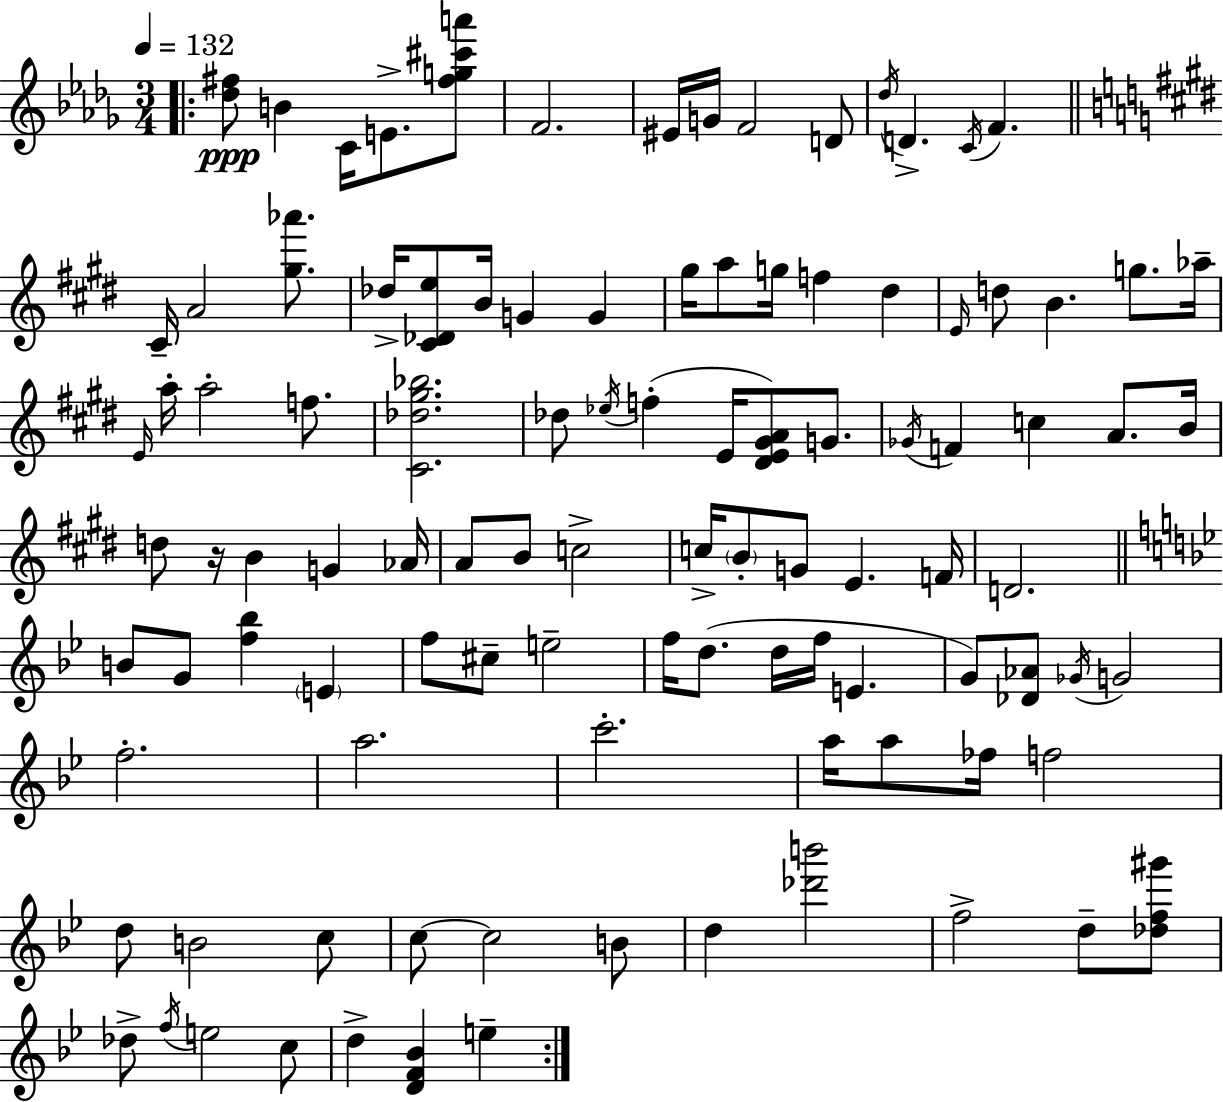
X:1
T:
M:3/4
L:1/8
Q:1/4=132
K:Bbm
|: !ppp![d^f] =B2 C/2 !accent!=E3/2 [^f=g^c'=a'] | F6 | ^E/2 =G/2 F4 =D | {/d/2} !accent!=D3 {/C/2} F3 ||
K:E
!tenuto!C/2 A4 [g_a']3/2 | !accent!_d/2 [C_De] B/2 =G2 =G2 | g/2 a =g/2 =f2 d2 | {E/2} =d B3 =g3/2 !tenuto!_a/2 |
{E/2} .a/2 .a4 =f3/2 | [C_dg_b]6 | _d {/_e/2} (.=f2 =E/2 [^D=EGA]) =G3/2 | {/_G/2} =F2 =c2 A3/2 B/2 |
=d z/2 B2 =G2 _A/2 | A B !accent!=c4 | !accent!=c/2 .B =G E3 =F/2 | =D6 ||
K:Bb
=B G [f_b]2 =E2 | f !tenuto!^c !tenuto!=e4 | f/2 (d3/2 d/2 f/2 =E3 | G) [_D_A] {/_G/2} =G4 |
.f6 | a6 | .c'6 | a/2 a _f/2 =f4 |
d =B4 c | c- c4 =B | d2 [_d'=b']4 | !accent!f4 !tenuto!d [_df^g'] |
!accent!_d {/f/2} =e4 c | !accent!d2 [DFB]2 !tenuto!=e2 :|